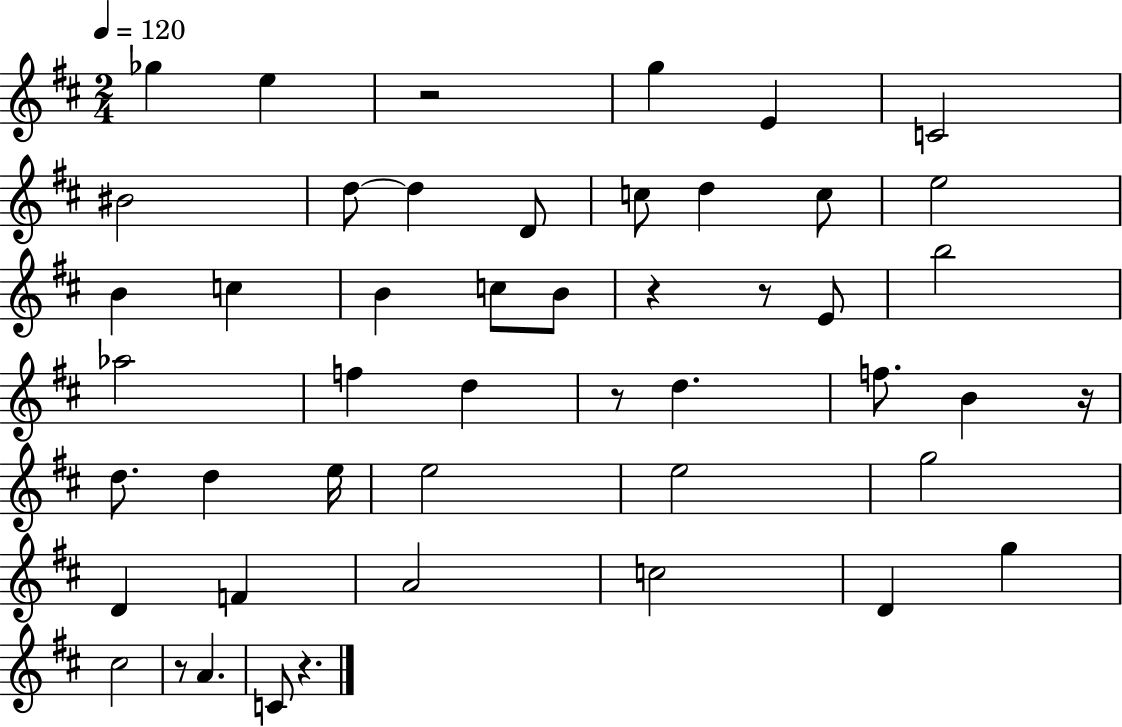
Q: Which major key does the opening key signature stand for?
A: D major